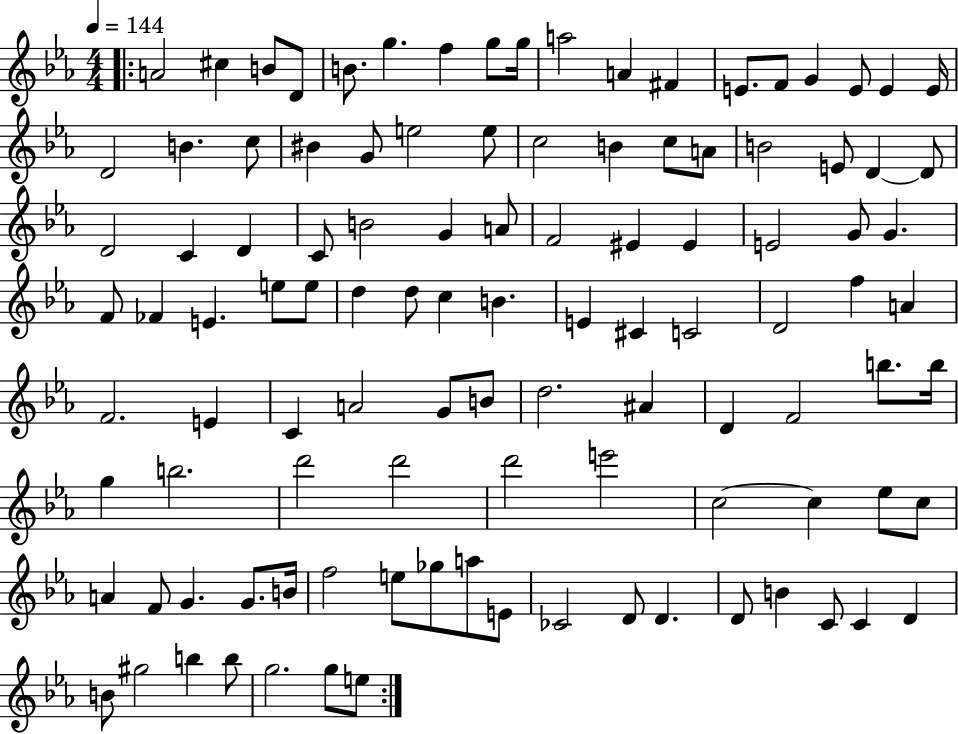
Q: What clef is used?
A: treble